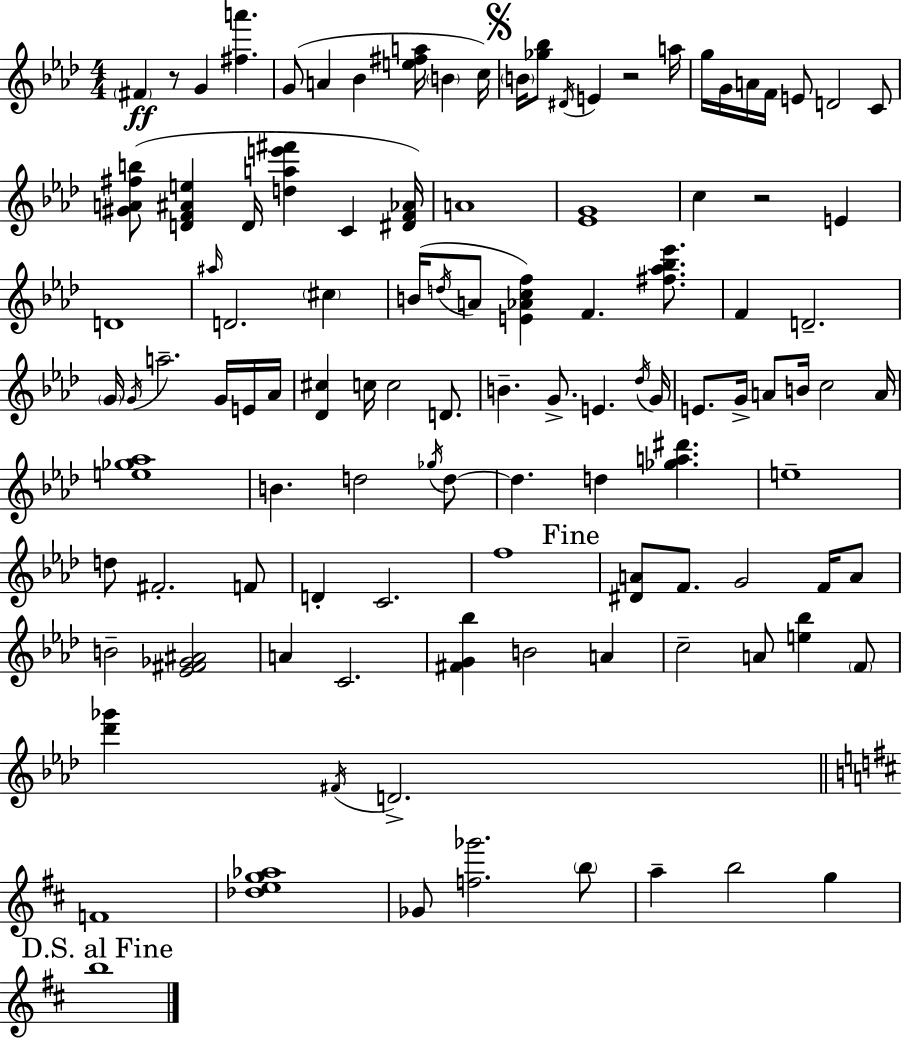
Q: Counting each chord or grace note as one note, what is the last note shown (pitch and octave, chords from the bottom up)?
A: B5